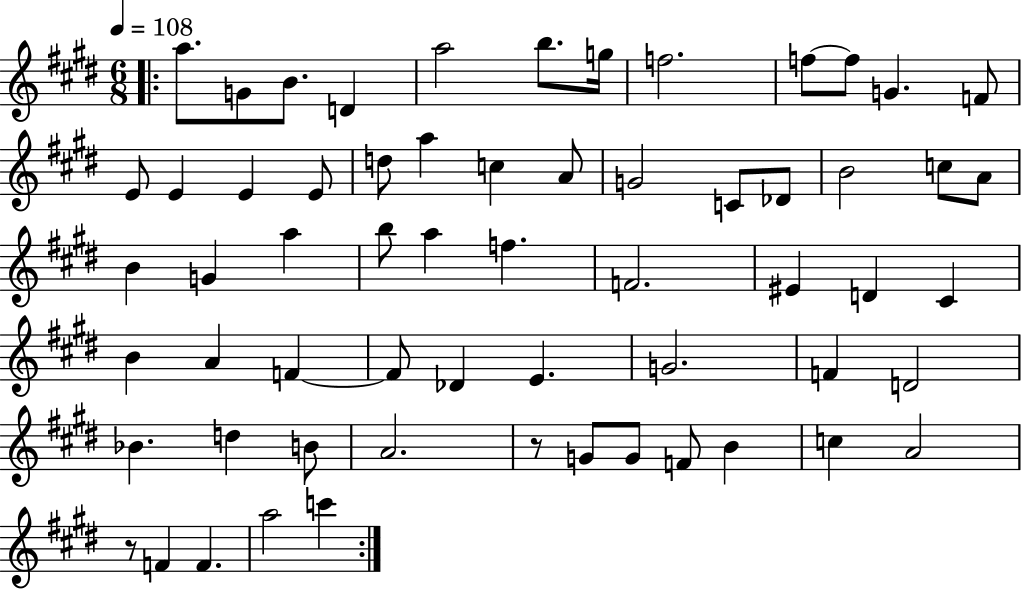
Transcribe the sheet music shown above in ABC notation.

X:1
T:
M:6/8
L:1/8
Q:1/4=108
K:E
|: a3/2 =G B3/2 =D2 | a4 b3/2 =g/2 | =f6 | =f- =f =G3 =F |
E E2 E2 E | =d a2 =c2 A | =G4 =C _D | B4 =c A |
B2 =G2 a2 | b a2 =f3 | =F6 | ^E2 =D2 C2 |
B2 A2 =F2- | =F _D2 E3 | =G6 | =F2 =D4 |
_B3 =d2 =B | A6 | z =G =G =F B2 | =c2 A4 |
z =F2 =F3 | a4 =c'2 :|